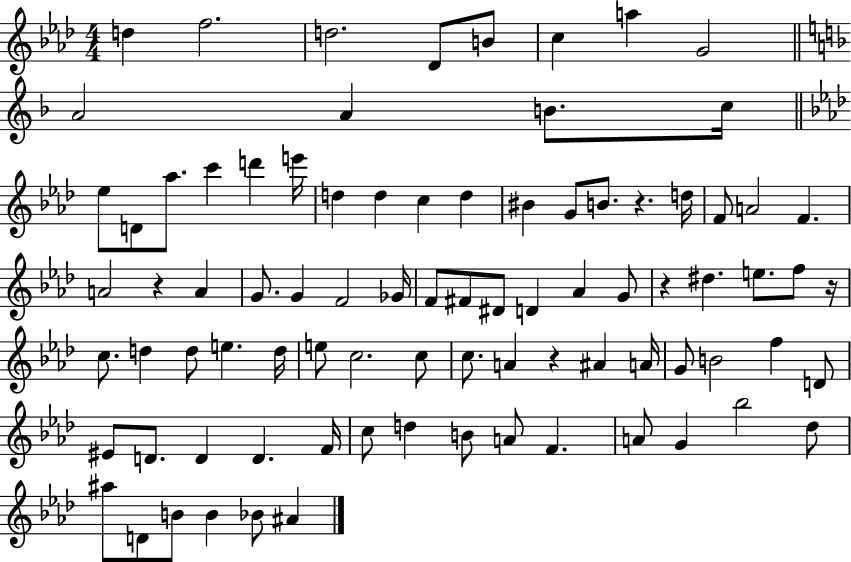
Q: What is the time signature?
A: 4/4